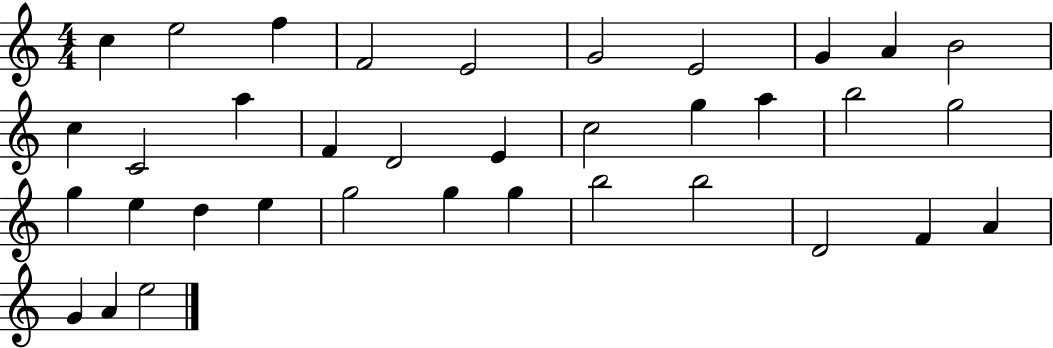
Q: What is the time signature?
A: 4/4